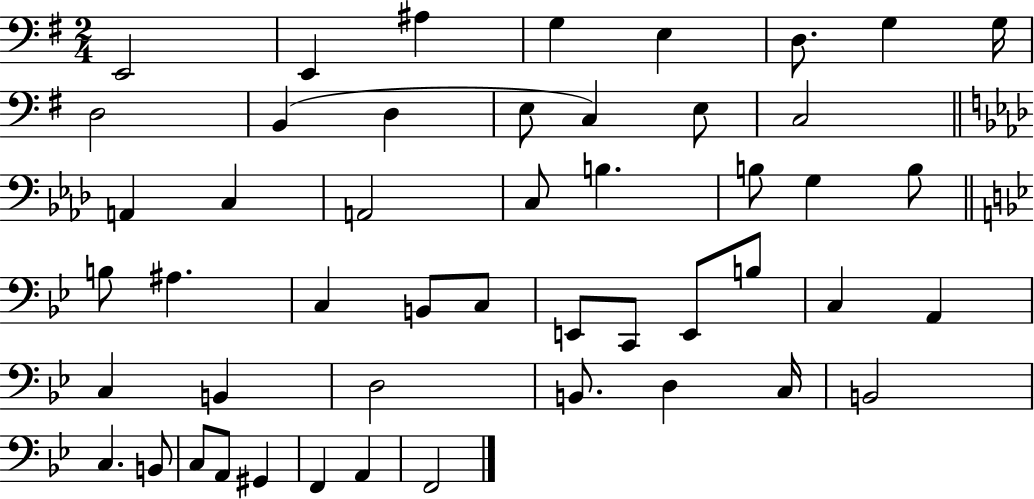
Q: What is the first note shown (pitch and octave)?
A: E2